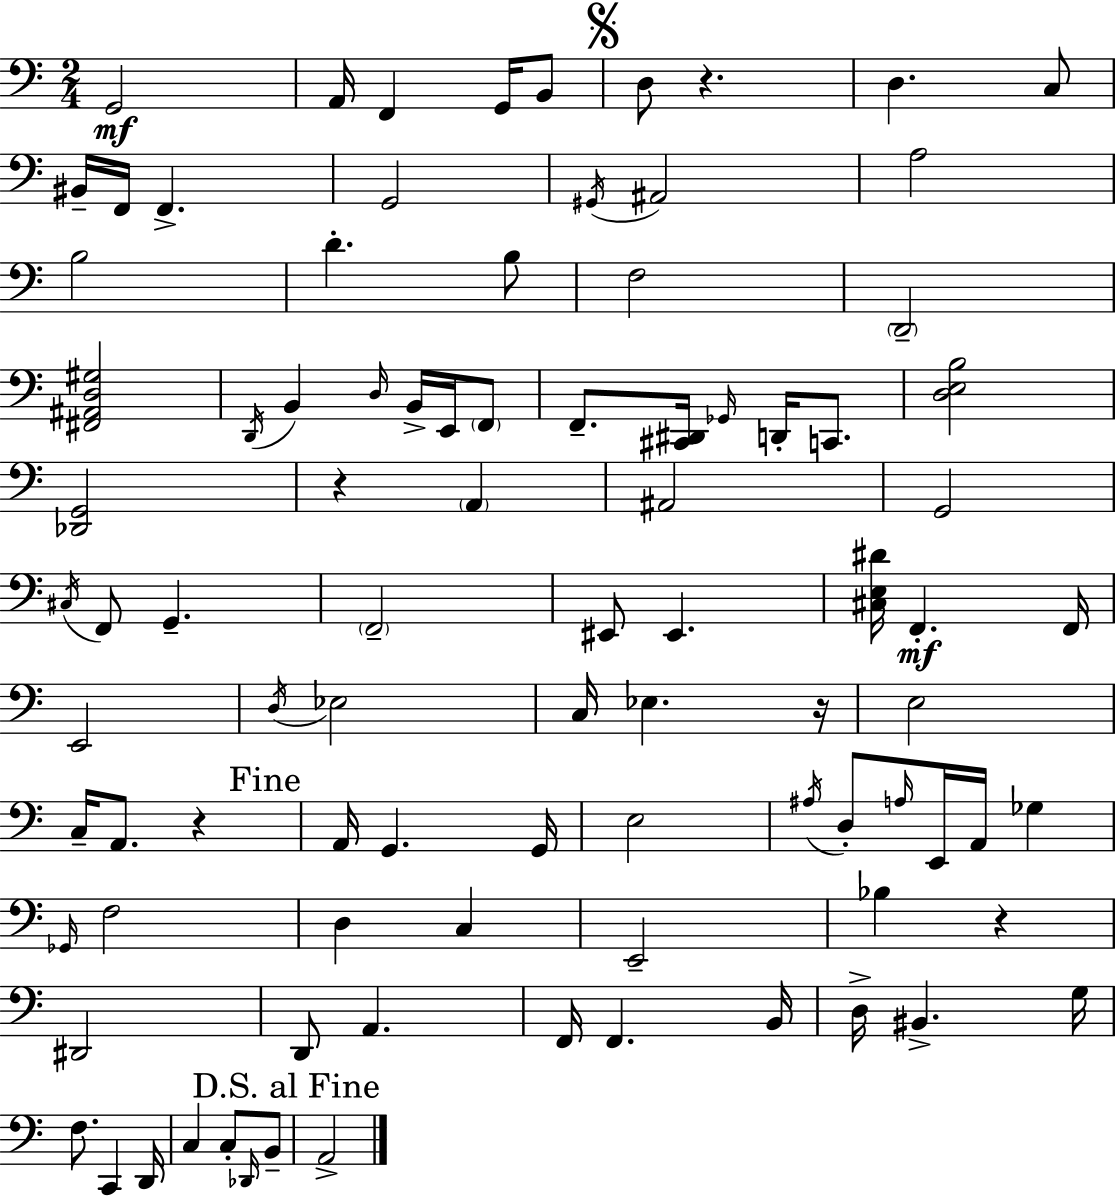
{
  \clef bass
  \numericTimeSignature
  \time 2/4
  \key a \minor
  g,2\mf | a,16 f,4 g,16 b,8 | \mark \markup { \musicglyph "scripts.segno" } d8 r4. | d4. c8 | \break bis,16-- f,16 f,4.-> | g,2 | \acciaccatura { gis,16 } ais,2 | a2 | \break b2 | d'4.-. b8 | f2 | \parenthesize d,2-- | \break <fis, ais, d gis>2 | \acciaccatura { d,16 } b,4 \grace { d16 } b,16-> e,16 \parenthesize f,8 | f,8.-- <cis, dis,>16 \grace { ges,16 } d,16-. c,8. | <d e b>2 | \break <des, g,>2 | r4 \parenthesize a,4 | ais,2 | g,2 | \break \acciaccatura { cis16 } f,8 g,4.-- | \parenthesize f,2-- | eis,8 eis,4. | <cis e dis'>16 f,4.-.\mf f,16 | \break e,2 | \acciaccatura { d16 } ees2 | c16 ees4. r16 | e2 | \break c16-- a,8. r4 | \once \override Score.RehearsalMark.break-visibility = #begin-of-line-invisible \once \override Score.RehearsalMark.self-alignment-X = #RIGHT \mark "Fine" a,16 g,4. g,16 | e2 | \acciaccatura { ais16 } d8-. \grace { a16 } e,16 a,16 ges4 | \break \grace { ges,16 } f2 | d4 c4 | e,2-- | bes4 r4 | \break dis,2 | d,8 a,4. | f,16 f,4. b,16 | d16-> bis,4.-> g16 | \break f8. c,4 d,16 | c4 c8-. \grace { des,16 } b,8-- | a,2-> | \once \override Score.RehearsalMark.break-visibility = #begin-of-line-invisible \once \override Score.RehearsalMark.self-alignment-X = #RIGHT \mark "D.S. al Fine" \bar "|."
}